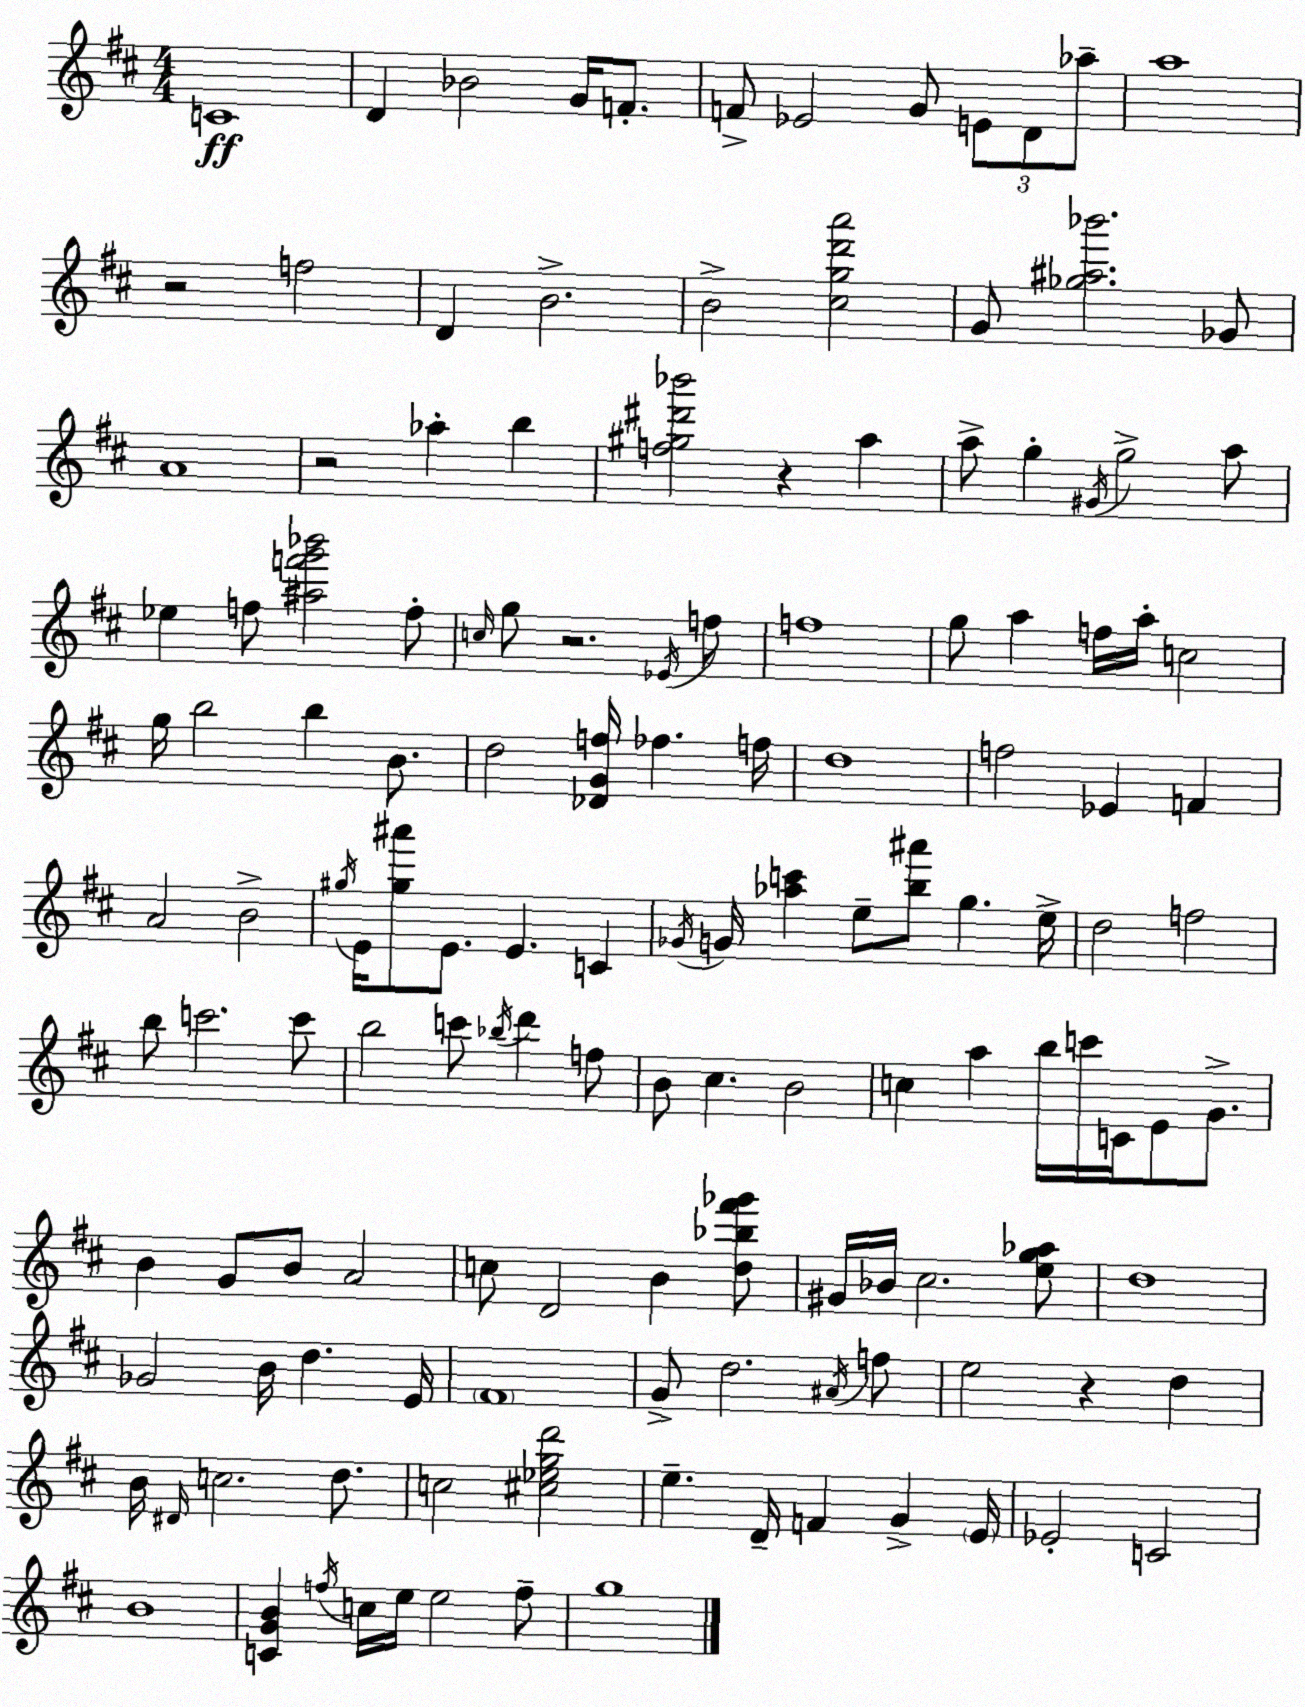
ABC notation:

X:1
T:
M:4/4
L:1/8
K:D
!ff!=C8 | D2 _B4 G/2 .=F3/2 | !accent!=F _E4 G (3=E D !tenuto!_a | a8 |
z4 =f4 | D2 !accent!B6 | !accent!B4 [cgd'a']4 | G [_g^a_b']6 _G |
A8 | z4 ._a2 b2 | [=f^g^d'_b']4 z2 a2 | !accent!a .g2 {/^G/2} !accent!=g4 a |
_e2 =f [^a=f'g'_b']4 .=f | {=c/2} g z6 {/_E/2} =f | =f8 | g a2 =f/2 .a/2 =c4 |
g/2 b4 b2 B3/2 | d4 [_DG=f]/2 _f3 =f/2 | d8 | =f4 _E2 =F2 |
A4 !accent!B4 | {/^g/2} E/2 [^g^a'] E3/2 E3 =C2 | {/_G/2} =G/2 [_a=c']2 !tenuto!e [b^a'] =g3 !accent!e/2 | d4 =f4 |
b =c'6 =c' | b4 =c' {/_b/2} d'2 =f | B c3 B4 | =c2 a2 b/2 =c'/2 =C/2 E !accent!G3/2 |
B2 G B A4 | =c D4 B2 [d_bf'_g'] | ^G/2 _B/2 c6 [e=g_a] | d8 |
_G4 B/2 d3 E/2 | F8 | !accent!G d6 {/^A/2} =f | e4 z2 d2 |
B/2 {^D/2} =c6 =d3/2 | =c4 [^c_egd']4 | !tenuto!e3 !tenuto!D/2 =F2 !accent!G2 E/2 | ._E4 =C4 |
B8 | [=CGB]2 {/=f/2} =c/2 e/2 e4 !tenuto!=f | g8 |]